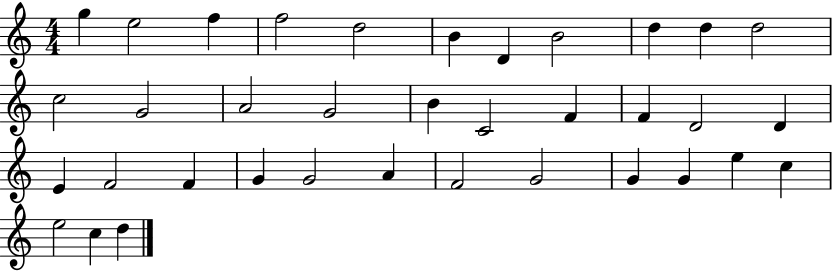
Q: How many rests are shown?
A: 0